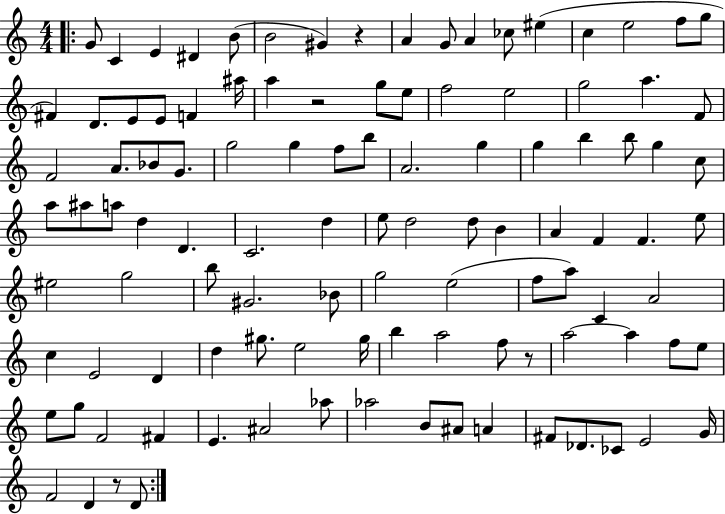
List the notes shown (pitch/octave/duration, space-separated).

G4/e C4/q E4/q D#4/q B4/e B4/h G#4/q R/q A4/q G4/e A4/q Cb5/e E#5/q C5/q E5/h F5/e G5/e F#4/q D4/e. E4/e E4/e F4/q A#5/s A5/q R/h G5/e E5/e F5/h E5/h G5/h A5/q. F4/e F4/h A4/e. Bb4/e G4/e. G5/h G5/q F5/e B5/e A4/h. G5/q G5/q B5/q B5/e G5/q C5/e A5/e A#5/e A5/e D5/q D4/q. C4/h. D5/q E5/e D5/h D5/e B4/q A4/q F4/q F4/q. E5/e E#5/h G5/h B5/e G#4/h. Bb4/e G5/h E5/h F5/e A5/e C4/q A4/h C5/q E4/h D4/q D5/q G#5/e. E5/h G#5/s B5/q A5/h F5/e R/e A5/h A5/q F5/e E5/e E5/e G5/e F4/h F#4/q E4/q. A#4/h Ab5/e Ab5/h B4/e A#4/e A4/q F#4/e Db4/e. Cb4/e E4/h G4/s F4/h D4/q R/e D4/e